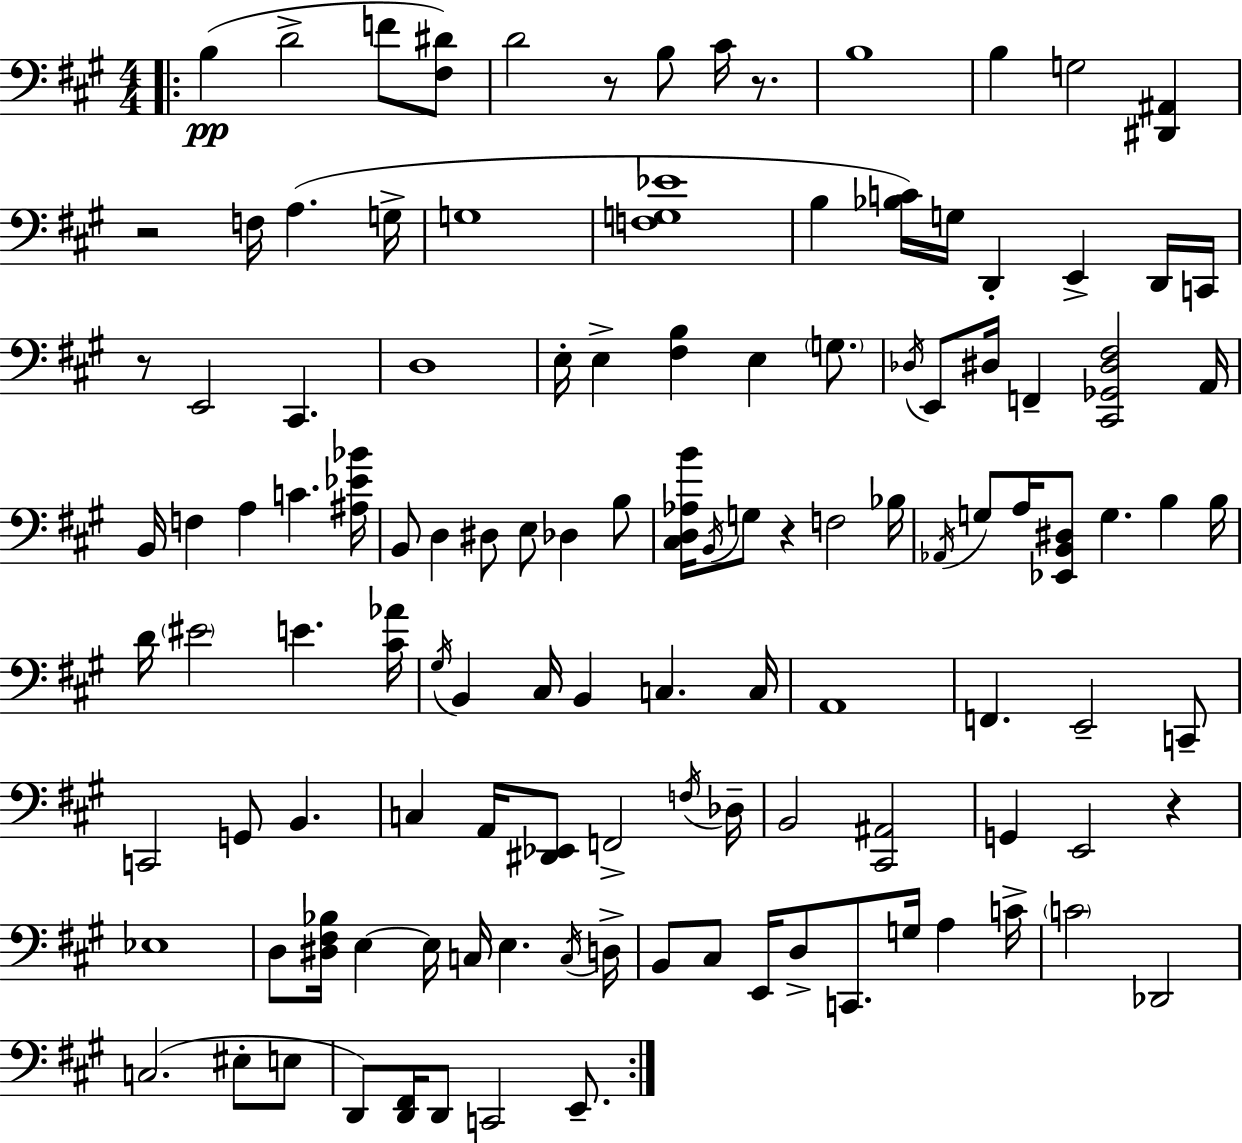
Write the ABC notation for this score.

X:1
T:
M:4/4
L:1/8
K:A clef=bass
|: (!pp!B,2 !accent!D4 =F [^F,^D]) | D4 z B, C/2 z3/2 | B,8 | B,2 =G,4 [^D,,^A,,]2 |
z4 =F,/2 (A,3 !accent!=G,/2 | =G,8 | [=F,=G,_E]8 | B,2 [_B,=C]/2) =G,/2 .D,,2 !accent!E,,2 D,,/2 =C,,/2 |
z E,,4 C,,3 | D,8 | .E,/2 !accent!E,2 [F,B,]2 E,2 =G,3/2 | {/_D,/2} E,, ^D,/2 !tenuto!=F,,2 [C,,_G,,^D,^F,]4 A,,/2 |
B,,/2 =F,2 A,2 =C3 [^A,_E_B]/2 | B,, D,2 ^D, E, _D,2 B, | [C,D,_A,B]/2 {/B,,/2} =G, z2 =F,4 _B,/2 | {/_A,,/2} =G, =A,/2 [_E,,B,,^D,] =G,3 B,2 B,/2 |
D/2 ^E4 =E3 [C_A]/2 | {/G,/2} B,,2 C,/2 B,,2 =C,3 =C,/2 | A,,8 | =F,,3 !tenuto!E,,4 !tenuto!=C,, |
=C,,4 =G,, B,,3 | =C,2 A,,/2 [^D,,_E,,] !accent!=F,,4 {/=F,/2} !tenuto!_D,/2 | B,,4 [C,,^A,,]4 | =G,,2 E,,4 z2 |
_E,8 | D, [^D,F,_B,]/2 E,2- E,/2 =C,/2 E,3 {/=C,/2} !accent!=D,/2 | B,, C, E,,/2 !accent!D, =C,,3/2 =G,/2 A,2 !accent!=C/2 | =C4 _D,,4 |
(=C,6 .^E, =E, | D,,) [D,,F,,]/2 D,, =C,,4 !tenuto!E,,3/2 :|